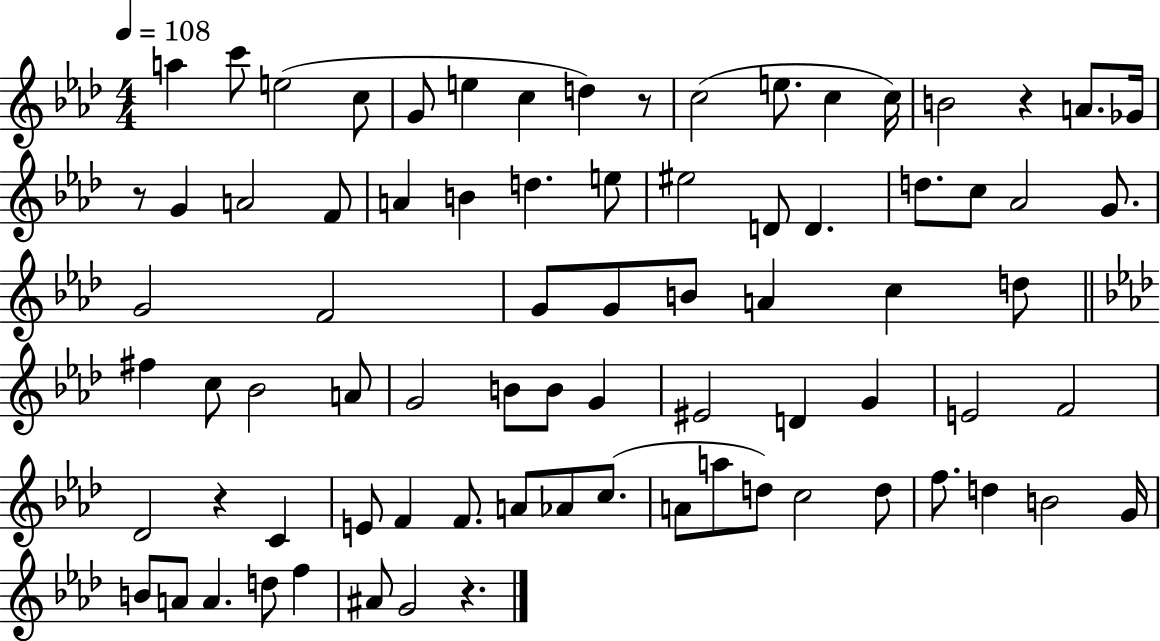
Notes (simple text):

A5/q C6/e E5/h C5/e G4/e E5/q C5/q D5/q R/e C5/h E5/e. C5/q C5/s B4/h R/q A4/e. Gb4/s R/e G4/q A4/h F4/e A4/q B4/q D5/q. E5/e E#5/h D4/e D4/q. D5/e. C5/e Ab4/h G4/e. G4/h F4/h G4/e G4/e B4/e A4/q C5/q D5/e F#5/q C5/e Bb4/h A4/e G4/h B4/e B4/e G4/q E#4/h D4/q G4/q E4/h F4/h Db4/h R/q C4/q E4/e F4/q F4/e. A4/e Ab4/e C5/e. A4/e A5/e D5/e C5/h D5/e F5/e. D5/q B4/h G4/s B4/e A4/e A4/q. D5/e F5/q A#4/e G4/h R/q.